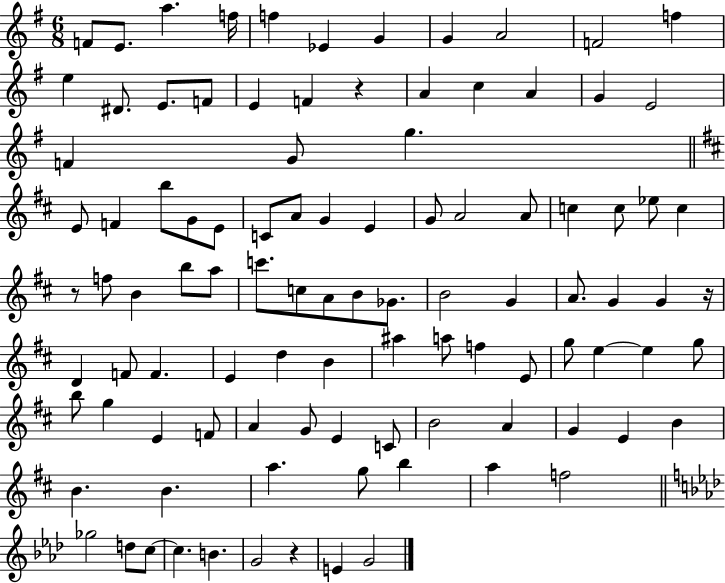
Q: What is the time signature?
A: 6/8